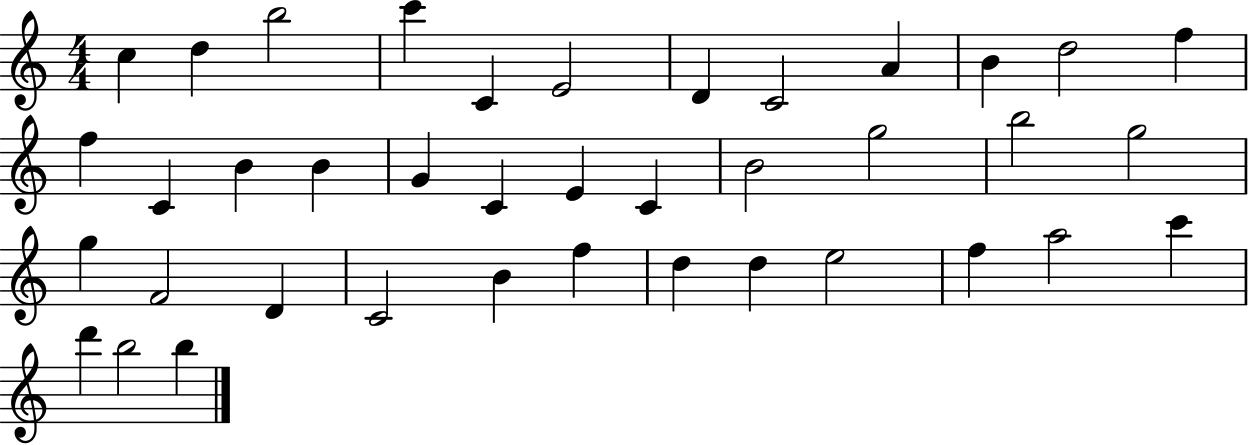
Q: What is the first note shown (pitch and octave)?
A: C5